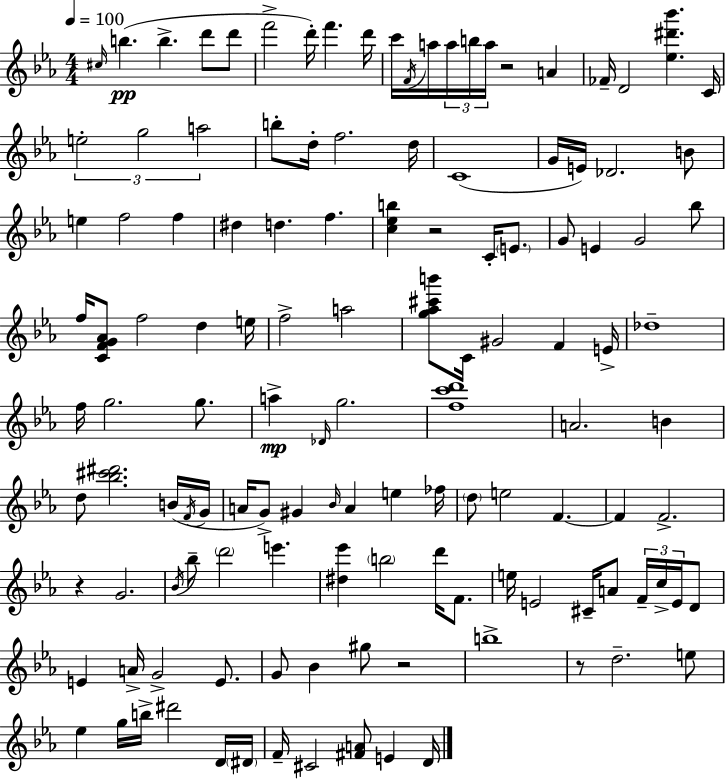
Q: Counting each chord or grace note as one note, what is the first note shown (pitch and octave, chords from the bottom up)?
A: C#5